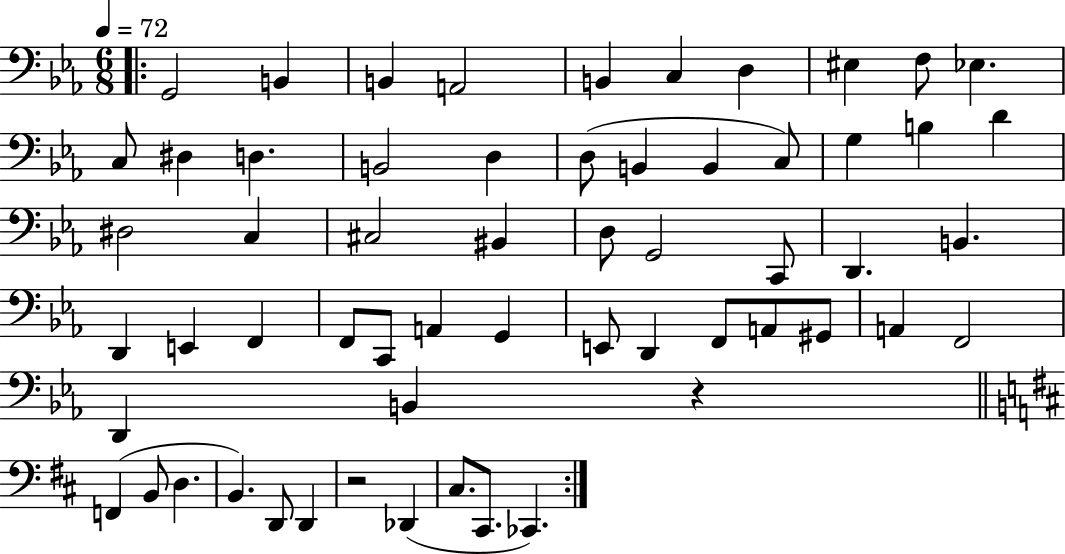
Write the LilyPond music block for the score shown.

{
  \clef bass
  \numericTimeSignature
  \time 6/8
  \key ees \major
  \tempo 4 = 72
  \repeat volta 2 { \bar ".|:" g,2 b,4 | b,4 a,2 | b,4 c4 d4 | eis4 f8 ees4. | \break c8 dis4 d4. | b,2 d4 | d8( b,4 b,4 c8) | g4 b4 d'4 | \break dis2 c4 | cis2 bis,4 | d8 g,2 c,8 | d,4. b,4. | \break d,4 e,4 f,4 | f,8 c,8 a,4 g,4 | e,8 d,4 f,8 a,8 gis,8 | a,4 f,2 | \break d,4 b,4 r4 | \bar "||" \break \key d \major f,4( b,8 d4. | b,4.) d,8 d,4 | r2 des,4( | cis8. cis,8. ces,4.) | \break }
}